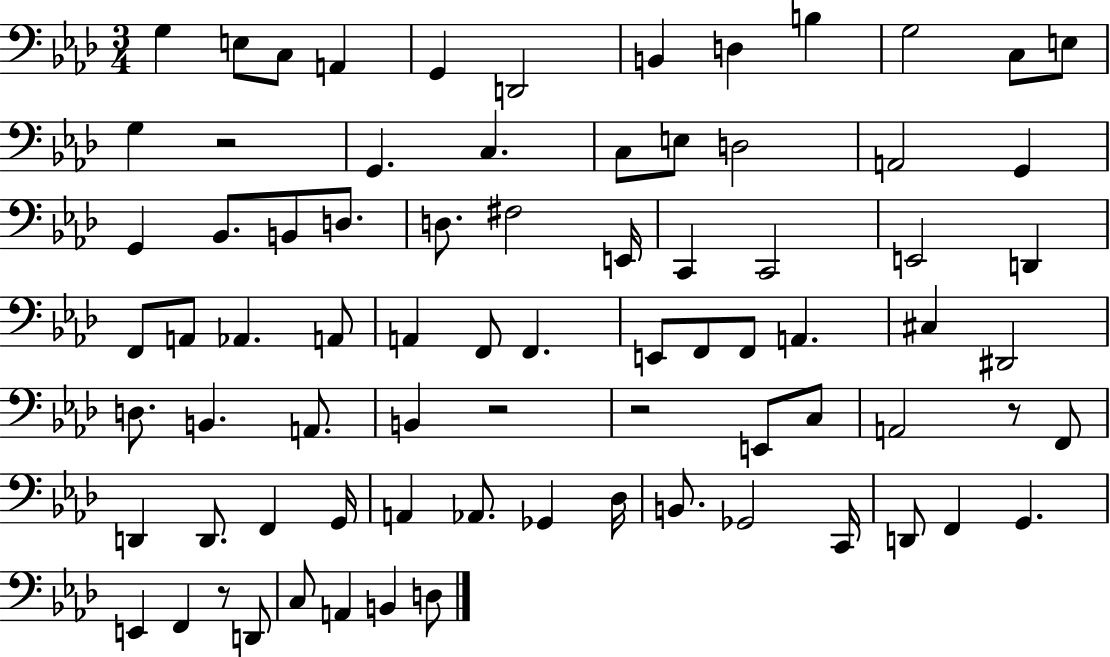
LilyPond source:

{
  \clef bass
  \numericTimeSignature
  \time 3/4
  \key aes \major
  g4 e8 c8 a,4 | g,4 d,2 | b,4 d4 b4 | g2 c8 e8 | \break g4 r2 | g,4. c4. | c8 e8 d2 | a,2 g,4 | \break g,4 bes,8. b,8 d8. | d8. fis2 e,16 | c,4 c,2 | e,2 d,4 | \break f,8 a,8 aes,4. a,8 | a,4 f,8 f,4. | e,8 f,8 f,8 a,4. | cis4 dis,2 | \break d8. b,4. a,8. | b,4 r2 | r2 e,8 c8 | a,2 r8 f,8 | \break d,4 d,8. f,4 g,16 | a,4 aes,8. ges,4 des16 | b,8. ges,2 c,16 | d,8 f,4 g,4. | \break e,4 f,4 r8 d,8 | c8 a,4 b,4 d8 | \bar "|."
}